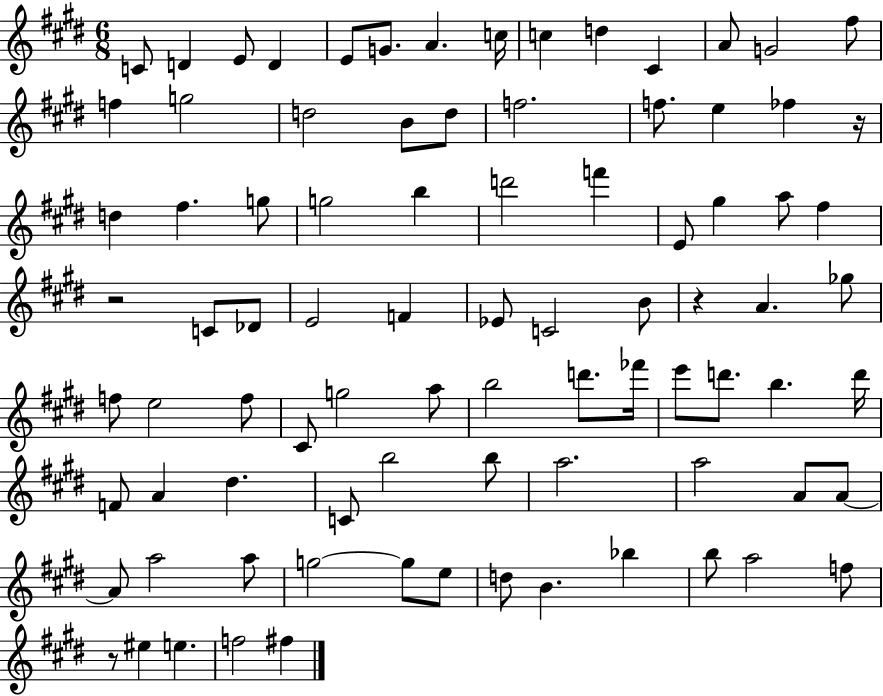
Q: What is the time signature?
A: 6/8